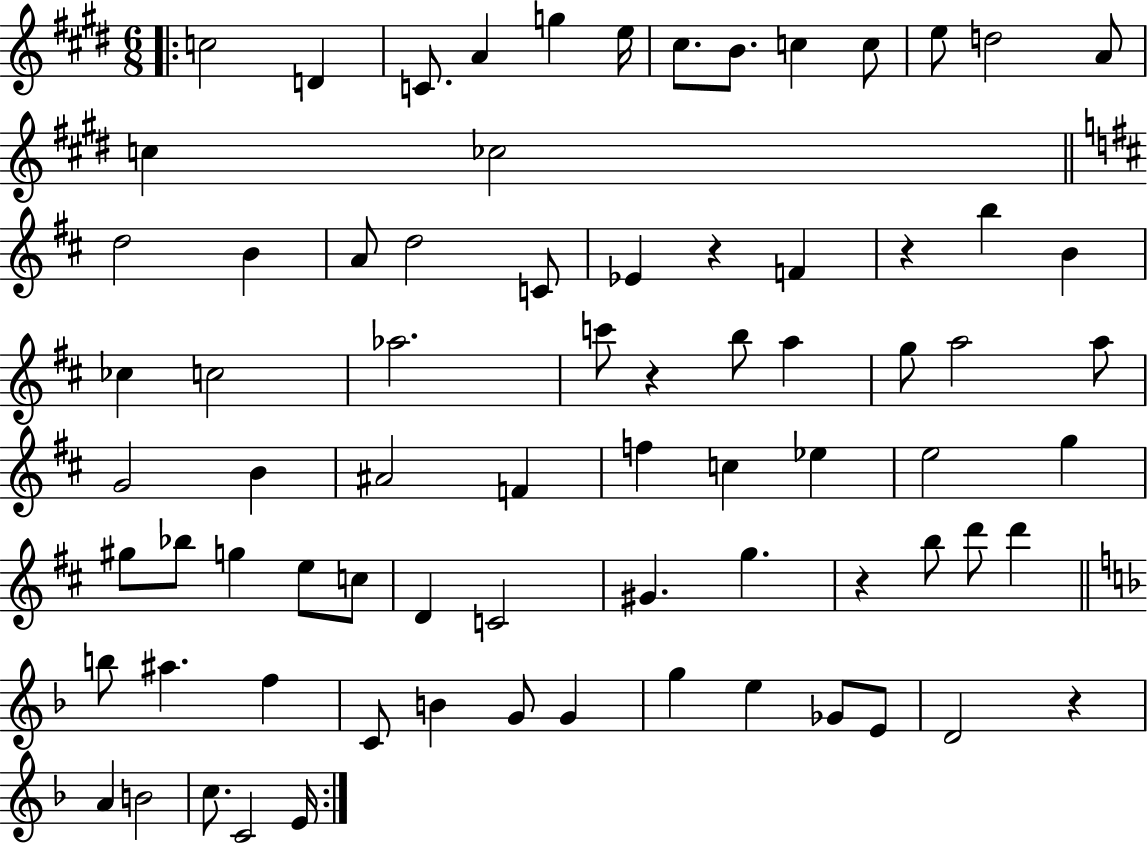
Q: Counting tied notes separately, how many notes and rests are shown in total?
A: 76